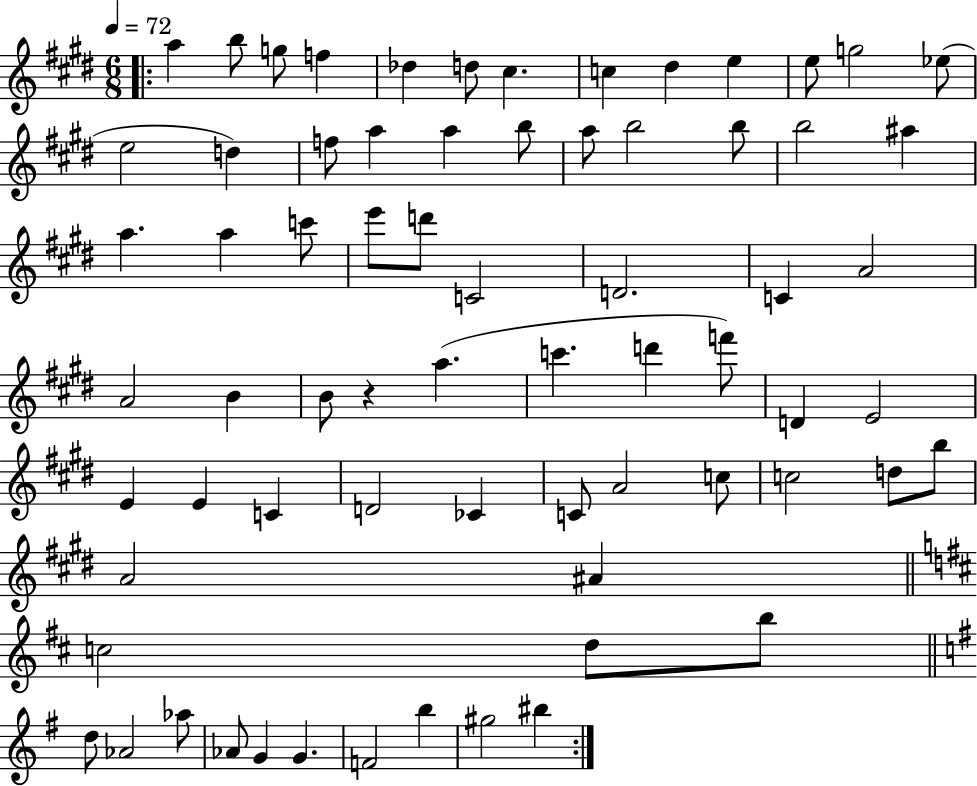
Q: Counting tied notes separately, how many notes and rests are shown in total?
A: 69